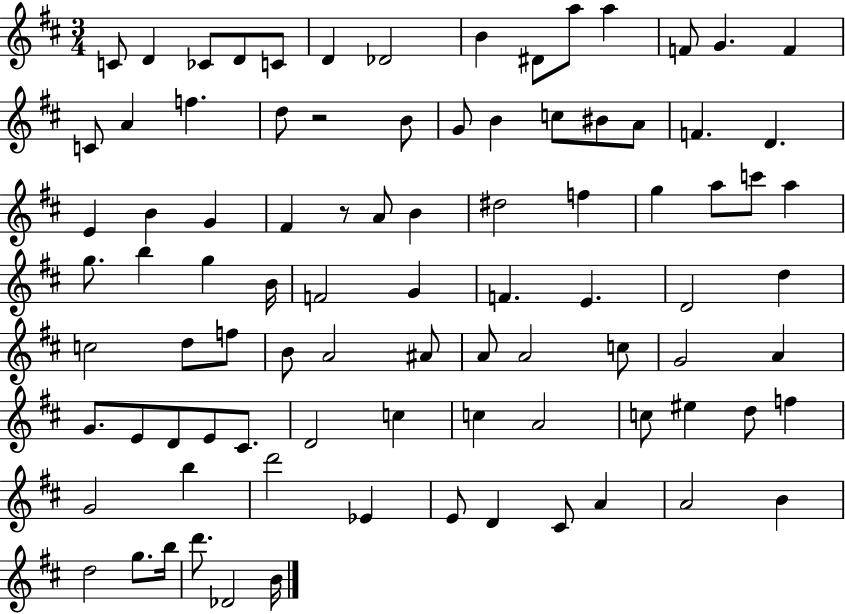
{
  \clef treble
  \numericTimeSignature
  \time 3/4
  \key d \major
  c'8 d'4 ces'8 d'8 c'8 | d'4 des'2 | b'4 dis'8 a''8 a''4 | f'8 g'4. f'4 | \break c'8 a'4 f''4. | d''8 r2 b'8 | g'8 b'4 c''8 bis'8 a'8 | f'4. d'4. | \break e'4 b'4 g'4 | fis'4 r8 a'8 b'4 | dis''2 f''4 | g''4 a''8 c'''8 a''4 | \break g''8. b''4 g''4 b'16 | f'2 g'4 | f'4. e'4. | d'2 d''4 | \break c''2 d''8 f''8 | b'8 a'2 ais'8 | a'8 a'2 c''8 | g'2 a'4 | \break g'8. e'8 d'8 e'8 cis'8. | d'2 c''4 | c''4 a'2 | c''8 eis''4 d''8 f''4 | \break g'2 b''4 | d'''2 ees'4 | e'8 d'4 cis'8 a'4 | a'2 b'4 | \break d''2 g''8. b''16 | d'''8. des'2 b'16 | \bar "|."
}